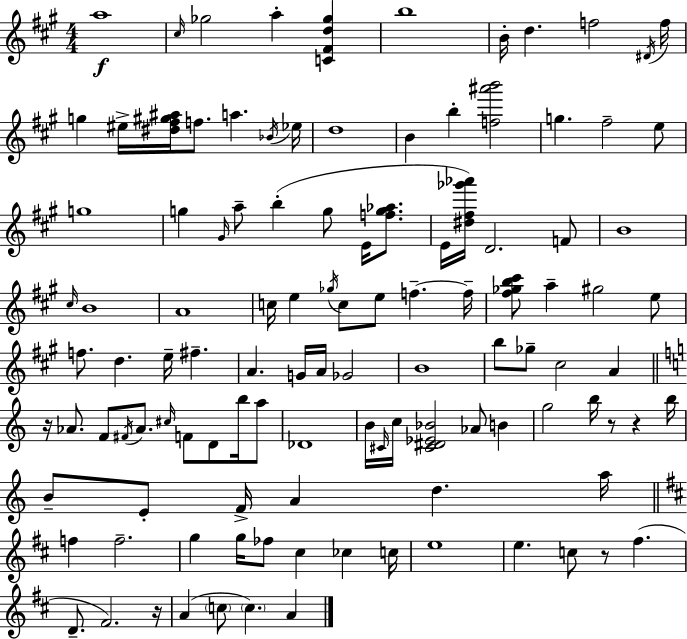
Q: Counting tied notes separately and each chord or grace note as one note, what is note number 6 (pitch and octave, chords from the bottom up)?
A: B5